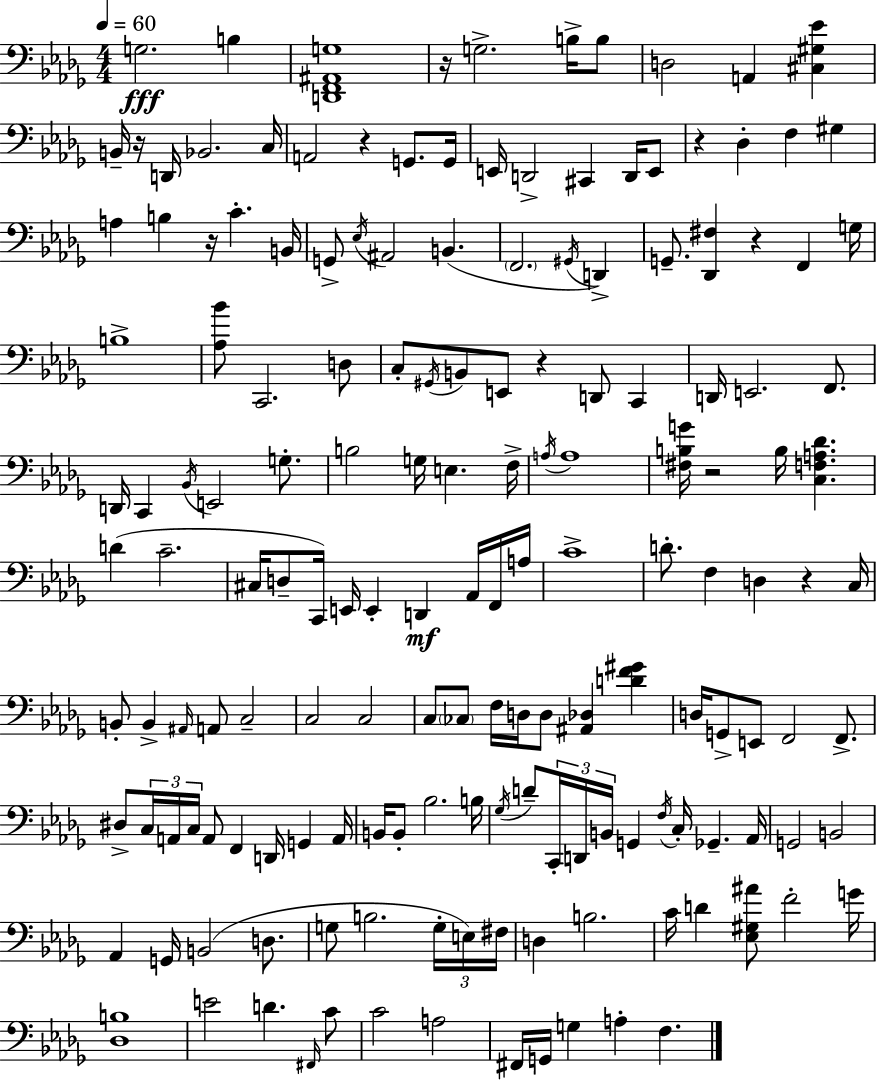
G3/h. B3/q [D2,F2,A#2,G3]/w R/s G3/h. B3/s B3/e D3/h A2/q [C#3,G#3,Eb4]/q B2/s R/s D2/s Bb2/h. C3/s A2/h R/q G2/e. G2/s E2/s D2/h C#2/q D2/s E2/e R/q Db3/q F3/q G#3/q A3/q B3/q R/s C4/q. B2/s G2/e {Eb3/s} A#2/h B2/q. F2/h. {G#2/s} D2/q G2/e. [Db2,F#3]/q R/q F2/q G3/s B3/w [Ab3,Bb4]/e C2/h. D3/e C3/e {G#2/s} B2/e E2/e R/q D2/e C2/q D2/s E2/h. F2/e. D2/s C2/q {Bb2/s} E2/h G3/e. B3/h G3/s E3/q. F3/s {A3/s} A3/w [F#3,B3,G4]/s R/h B3/s [C3,F3,A3,Db4]/q. D4/q C4/h. C#3/s D3/e C2/s E2/s E2/q D2/q Ab2/s F2/s A3/s C4/w D4/e. F3/q D3/q R/q C3/s B2/e B2/q {A#2/s} A2/e C3/h C3/h C3/h C3/e Cb3/e F3/s D3/s D3/e [A#2,Db3]/q [D4,F4,G#4]/q D3/s G2/e E2/e F2/h F2/e. D#3/e 3(C3/s A2/s C3/s) A2/e F2/q D2/s G2/q A2/s B2/s B2/e Bb3/h. B3/s {Gb3/s} D4/e 3(C2/s D2/s B2/s) G2/q {F3/s} C3/s Gb2/q. Ab2/s G2/h B2/h Ab2/q G2/s B2/h D3/e. G3/e B3/h. 3(G3/s E3/s F#3/s) D3/q B3/h. C4/s D4/q [Eb3,G#3,A#4]/e F4/h G4/s [Db3,B3]/w E4/h D4/q. {F#2/s} C4/e C4/h A3/h F#2/s G2/s G3/q A3/q F3/q.